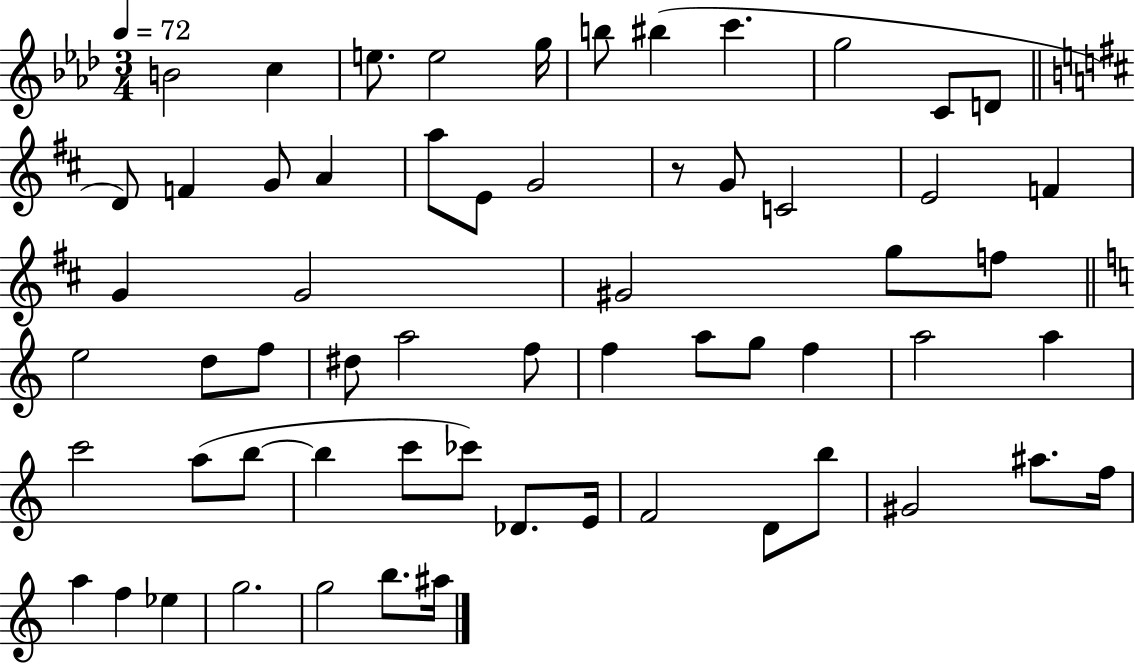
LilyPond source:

{
  \clef treble
  \numericTimeSignature
  \time 3/4
  \key aes \major
  \tempo 4 = 72
  b'2 c''4 | e''8. e''2 g''16 | b''8 bis''4( c'''4. | g''2 c'8 d'8 | \break \bar "||" \break \key b \minor d'8) f'4 g'8 a'4 | a''8 e'8 g'2 | r8 g'8 c'2 | e'2 f'4 | \break g'4 g'2 | gis'2 g''8 f''8 | \bar "||" \break \key a \minor e''2 d''8 f''8 | dis''8 a''2 f''8 | f''4 a''8 g''8 f''4 | a''2 a''4 | \break c'''2 a''8( b''8~ | b''4 c'''8 ces'''8) des'8. e'16 | f'2 d'8 b''8 | gis'2 ais''8. f''16 | \break a''4 f''4 ees''4 | g''2. | g''2 b''8. ais''16 | \bar "|."
}